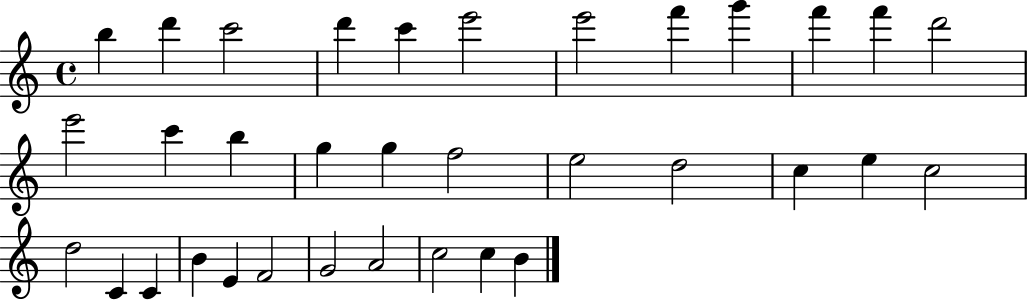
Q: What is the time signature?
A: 4/4